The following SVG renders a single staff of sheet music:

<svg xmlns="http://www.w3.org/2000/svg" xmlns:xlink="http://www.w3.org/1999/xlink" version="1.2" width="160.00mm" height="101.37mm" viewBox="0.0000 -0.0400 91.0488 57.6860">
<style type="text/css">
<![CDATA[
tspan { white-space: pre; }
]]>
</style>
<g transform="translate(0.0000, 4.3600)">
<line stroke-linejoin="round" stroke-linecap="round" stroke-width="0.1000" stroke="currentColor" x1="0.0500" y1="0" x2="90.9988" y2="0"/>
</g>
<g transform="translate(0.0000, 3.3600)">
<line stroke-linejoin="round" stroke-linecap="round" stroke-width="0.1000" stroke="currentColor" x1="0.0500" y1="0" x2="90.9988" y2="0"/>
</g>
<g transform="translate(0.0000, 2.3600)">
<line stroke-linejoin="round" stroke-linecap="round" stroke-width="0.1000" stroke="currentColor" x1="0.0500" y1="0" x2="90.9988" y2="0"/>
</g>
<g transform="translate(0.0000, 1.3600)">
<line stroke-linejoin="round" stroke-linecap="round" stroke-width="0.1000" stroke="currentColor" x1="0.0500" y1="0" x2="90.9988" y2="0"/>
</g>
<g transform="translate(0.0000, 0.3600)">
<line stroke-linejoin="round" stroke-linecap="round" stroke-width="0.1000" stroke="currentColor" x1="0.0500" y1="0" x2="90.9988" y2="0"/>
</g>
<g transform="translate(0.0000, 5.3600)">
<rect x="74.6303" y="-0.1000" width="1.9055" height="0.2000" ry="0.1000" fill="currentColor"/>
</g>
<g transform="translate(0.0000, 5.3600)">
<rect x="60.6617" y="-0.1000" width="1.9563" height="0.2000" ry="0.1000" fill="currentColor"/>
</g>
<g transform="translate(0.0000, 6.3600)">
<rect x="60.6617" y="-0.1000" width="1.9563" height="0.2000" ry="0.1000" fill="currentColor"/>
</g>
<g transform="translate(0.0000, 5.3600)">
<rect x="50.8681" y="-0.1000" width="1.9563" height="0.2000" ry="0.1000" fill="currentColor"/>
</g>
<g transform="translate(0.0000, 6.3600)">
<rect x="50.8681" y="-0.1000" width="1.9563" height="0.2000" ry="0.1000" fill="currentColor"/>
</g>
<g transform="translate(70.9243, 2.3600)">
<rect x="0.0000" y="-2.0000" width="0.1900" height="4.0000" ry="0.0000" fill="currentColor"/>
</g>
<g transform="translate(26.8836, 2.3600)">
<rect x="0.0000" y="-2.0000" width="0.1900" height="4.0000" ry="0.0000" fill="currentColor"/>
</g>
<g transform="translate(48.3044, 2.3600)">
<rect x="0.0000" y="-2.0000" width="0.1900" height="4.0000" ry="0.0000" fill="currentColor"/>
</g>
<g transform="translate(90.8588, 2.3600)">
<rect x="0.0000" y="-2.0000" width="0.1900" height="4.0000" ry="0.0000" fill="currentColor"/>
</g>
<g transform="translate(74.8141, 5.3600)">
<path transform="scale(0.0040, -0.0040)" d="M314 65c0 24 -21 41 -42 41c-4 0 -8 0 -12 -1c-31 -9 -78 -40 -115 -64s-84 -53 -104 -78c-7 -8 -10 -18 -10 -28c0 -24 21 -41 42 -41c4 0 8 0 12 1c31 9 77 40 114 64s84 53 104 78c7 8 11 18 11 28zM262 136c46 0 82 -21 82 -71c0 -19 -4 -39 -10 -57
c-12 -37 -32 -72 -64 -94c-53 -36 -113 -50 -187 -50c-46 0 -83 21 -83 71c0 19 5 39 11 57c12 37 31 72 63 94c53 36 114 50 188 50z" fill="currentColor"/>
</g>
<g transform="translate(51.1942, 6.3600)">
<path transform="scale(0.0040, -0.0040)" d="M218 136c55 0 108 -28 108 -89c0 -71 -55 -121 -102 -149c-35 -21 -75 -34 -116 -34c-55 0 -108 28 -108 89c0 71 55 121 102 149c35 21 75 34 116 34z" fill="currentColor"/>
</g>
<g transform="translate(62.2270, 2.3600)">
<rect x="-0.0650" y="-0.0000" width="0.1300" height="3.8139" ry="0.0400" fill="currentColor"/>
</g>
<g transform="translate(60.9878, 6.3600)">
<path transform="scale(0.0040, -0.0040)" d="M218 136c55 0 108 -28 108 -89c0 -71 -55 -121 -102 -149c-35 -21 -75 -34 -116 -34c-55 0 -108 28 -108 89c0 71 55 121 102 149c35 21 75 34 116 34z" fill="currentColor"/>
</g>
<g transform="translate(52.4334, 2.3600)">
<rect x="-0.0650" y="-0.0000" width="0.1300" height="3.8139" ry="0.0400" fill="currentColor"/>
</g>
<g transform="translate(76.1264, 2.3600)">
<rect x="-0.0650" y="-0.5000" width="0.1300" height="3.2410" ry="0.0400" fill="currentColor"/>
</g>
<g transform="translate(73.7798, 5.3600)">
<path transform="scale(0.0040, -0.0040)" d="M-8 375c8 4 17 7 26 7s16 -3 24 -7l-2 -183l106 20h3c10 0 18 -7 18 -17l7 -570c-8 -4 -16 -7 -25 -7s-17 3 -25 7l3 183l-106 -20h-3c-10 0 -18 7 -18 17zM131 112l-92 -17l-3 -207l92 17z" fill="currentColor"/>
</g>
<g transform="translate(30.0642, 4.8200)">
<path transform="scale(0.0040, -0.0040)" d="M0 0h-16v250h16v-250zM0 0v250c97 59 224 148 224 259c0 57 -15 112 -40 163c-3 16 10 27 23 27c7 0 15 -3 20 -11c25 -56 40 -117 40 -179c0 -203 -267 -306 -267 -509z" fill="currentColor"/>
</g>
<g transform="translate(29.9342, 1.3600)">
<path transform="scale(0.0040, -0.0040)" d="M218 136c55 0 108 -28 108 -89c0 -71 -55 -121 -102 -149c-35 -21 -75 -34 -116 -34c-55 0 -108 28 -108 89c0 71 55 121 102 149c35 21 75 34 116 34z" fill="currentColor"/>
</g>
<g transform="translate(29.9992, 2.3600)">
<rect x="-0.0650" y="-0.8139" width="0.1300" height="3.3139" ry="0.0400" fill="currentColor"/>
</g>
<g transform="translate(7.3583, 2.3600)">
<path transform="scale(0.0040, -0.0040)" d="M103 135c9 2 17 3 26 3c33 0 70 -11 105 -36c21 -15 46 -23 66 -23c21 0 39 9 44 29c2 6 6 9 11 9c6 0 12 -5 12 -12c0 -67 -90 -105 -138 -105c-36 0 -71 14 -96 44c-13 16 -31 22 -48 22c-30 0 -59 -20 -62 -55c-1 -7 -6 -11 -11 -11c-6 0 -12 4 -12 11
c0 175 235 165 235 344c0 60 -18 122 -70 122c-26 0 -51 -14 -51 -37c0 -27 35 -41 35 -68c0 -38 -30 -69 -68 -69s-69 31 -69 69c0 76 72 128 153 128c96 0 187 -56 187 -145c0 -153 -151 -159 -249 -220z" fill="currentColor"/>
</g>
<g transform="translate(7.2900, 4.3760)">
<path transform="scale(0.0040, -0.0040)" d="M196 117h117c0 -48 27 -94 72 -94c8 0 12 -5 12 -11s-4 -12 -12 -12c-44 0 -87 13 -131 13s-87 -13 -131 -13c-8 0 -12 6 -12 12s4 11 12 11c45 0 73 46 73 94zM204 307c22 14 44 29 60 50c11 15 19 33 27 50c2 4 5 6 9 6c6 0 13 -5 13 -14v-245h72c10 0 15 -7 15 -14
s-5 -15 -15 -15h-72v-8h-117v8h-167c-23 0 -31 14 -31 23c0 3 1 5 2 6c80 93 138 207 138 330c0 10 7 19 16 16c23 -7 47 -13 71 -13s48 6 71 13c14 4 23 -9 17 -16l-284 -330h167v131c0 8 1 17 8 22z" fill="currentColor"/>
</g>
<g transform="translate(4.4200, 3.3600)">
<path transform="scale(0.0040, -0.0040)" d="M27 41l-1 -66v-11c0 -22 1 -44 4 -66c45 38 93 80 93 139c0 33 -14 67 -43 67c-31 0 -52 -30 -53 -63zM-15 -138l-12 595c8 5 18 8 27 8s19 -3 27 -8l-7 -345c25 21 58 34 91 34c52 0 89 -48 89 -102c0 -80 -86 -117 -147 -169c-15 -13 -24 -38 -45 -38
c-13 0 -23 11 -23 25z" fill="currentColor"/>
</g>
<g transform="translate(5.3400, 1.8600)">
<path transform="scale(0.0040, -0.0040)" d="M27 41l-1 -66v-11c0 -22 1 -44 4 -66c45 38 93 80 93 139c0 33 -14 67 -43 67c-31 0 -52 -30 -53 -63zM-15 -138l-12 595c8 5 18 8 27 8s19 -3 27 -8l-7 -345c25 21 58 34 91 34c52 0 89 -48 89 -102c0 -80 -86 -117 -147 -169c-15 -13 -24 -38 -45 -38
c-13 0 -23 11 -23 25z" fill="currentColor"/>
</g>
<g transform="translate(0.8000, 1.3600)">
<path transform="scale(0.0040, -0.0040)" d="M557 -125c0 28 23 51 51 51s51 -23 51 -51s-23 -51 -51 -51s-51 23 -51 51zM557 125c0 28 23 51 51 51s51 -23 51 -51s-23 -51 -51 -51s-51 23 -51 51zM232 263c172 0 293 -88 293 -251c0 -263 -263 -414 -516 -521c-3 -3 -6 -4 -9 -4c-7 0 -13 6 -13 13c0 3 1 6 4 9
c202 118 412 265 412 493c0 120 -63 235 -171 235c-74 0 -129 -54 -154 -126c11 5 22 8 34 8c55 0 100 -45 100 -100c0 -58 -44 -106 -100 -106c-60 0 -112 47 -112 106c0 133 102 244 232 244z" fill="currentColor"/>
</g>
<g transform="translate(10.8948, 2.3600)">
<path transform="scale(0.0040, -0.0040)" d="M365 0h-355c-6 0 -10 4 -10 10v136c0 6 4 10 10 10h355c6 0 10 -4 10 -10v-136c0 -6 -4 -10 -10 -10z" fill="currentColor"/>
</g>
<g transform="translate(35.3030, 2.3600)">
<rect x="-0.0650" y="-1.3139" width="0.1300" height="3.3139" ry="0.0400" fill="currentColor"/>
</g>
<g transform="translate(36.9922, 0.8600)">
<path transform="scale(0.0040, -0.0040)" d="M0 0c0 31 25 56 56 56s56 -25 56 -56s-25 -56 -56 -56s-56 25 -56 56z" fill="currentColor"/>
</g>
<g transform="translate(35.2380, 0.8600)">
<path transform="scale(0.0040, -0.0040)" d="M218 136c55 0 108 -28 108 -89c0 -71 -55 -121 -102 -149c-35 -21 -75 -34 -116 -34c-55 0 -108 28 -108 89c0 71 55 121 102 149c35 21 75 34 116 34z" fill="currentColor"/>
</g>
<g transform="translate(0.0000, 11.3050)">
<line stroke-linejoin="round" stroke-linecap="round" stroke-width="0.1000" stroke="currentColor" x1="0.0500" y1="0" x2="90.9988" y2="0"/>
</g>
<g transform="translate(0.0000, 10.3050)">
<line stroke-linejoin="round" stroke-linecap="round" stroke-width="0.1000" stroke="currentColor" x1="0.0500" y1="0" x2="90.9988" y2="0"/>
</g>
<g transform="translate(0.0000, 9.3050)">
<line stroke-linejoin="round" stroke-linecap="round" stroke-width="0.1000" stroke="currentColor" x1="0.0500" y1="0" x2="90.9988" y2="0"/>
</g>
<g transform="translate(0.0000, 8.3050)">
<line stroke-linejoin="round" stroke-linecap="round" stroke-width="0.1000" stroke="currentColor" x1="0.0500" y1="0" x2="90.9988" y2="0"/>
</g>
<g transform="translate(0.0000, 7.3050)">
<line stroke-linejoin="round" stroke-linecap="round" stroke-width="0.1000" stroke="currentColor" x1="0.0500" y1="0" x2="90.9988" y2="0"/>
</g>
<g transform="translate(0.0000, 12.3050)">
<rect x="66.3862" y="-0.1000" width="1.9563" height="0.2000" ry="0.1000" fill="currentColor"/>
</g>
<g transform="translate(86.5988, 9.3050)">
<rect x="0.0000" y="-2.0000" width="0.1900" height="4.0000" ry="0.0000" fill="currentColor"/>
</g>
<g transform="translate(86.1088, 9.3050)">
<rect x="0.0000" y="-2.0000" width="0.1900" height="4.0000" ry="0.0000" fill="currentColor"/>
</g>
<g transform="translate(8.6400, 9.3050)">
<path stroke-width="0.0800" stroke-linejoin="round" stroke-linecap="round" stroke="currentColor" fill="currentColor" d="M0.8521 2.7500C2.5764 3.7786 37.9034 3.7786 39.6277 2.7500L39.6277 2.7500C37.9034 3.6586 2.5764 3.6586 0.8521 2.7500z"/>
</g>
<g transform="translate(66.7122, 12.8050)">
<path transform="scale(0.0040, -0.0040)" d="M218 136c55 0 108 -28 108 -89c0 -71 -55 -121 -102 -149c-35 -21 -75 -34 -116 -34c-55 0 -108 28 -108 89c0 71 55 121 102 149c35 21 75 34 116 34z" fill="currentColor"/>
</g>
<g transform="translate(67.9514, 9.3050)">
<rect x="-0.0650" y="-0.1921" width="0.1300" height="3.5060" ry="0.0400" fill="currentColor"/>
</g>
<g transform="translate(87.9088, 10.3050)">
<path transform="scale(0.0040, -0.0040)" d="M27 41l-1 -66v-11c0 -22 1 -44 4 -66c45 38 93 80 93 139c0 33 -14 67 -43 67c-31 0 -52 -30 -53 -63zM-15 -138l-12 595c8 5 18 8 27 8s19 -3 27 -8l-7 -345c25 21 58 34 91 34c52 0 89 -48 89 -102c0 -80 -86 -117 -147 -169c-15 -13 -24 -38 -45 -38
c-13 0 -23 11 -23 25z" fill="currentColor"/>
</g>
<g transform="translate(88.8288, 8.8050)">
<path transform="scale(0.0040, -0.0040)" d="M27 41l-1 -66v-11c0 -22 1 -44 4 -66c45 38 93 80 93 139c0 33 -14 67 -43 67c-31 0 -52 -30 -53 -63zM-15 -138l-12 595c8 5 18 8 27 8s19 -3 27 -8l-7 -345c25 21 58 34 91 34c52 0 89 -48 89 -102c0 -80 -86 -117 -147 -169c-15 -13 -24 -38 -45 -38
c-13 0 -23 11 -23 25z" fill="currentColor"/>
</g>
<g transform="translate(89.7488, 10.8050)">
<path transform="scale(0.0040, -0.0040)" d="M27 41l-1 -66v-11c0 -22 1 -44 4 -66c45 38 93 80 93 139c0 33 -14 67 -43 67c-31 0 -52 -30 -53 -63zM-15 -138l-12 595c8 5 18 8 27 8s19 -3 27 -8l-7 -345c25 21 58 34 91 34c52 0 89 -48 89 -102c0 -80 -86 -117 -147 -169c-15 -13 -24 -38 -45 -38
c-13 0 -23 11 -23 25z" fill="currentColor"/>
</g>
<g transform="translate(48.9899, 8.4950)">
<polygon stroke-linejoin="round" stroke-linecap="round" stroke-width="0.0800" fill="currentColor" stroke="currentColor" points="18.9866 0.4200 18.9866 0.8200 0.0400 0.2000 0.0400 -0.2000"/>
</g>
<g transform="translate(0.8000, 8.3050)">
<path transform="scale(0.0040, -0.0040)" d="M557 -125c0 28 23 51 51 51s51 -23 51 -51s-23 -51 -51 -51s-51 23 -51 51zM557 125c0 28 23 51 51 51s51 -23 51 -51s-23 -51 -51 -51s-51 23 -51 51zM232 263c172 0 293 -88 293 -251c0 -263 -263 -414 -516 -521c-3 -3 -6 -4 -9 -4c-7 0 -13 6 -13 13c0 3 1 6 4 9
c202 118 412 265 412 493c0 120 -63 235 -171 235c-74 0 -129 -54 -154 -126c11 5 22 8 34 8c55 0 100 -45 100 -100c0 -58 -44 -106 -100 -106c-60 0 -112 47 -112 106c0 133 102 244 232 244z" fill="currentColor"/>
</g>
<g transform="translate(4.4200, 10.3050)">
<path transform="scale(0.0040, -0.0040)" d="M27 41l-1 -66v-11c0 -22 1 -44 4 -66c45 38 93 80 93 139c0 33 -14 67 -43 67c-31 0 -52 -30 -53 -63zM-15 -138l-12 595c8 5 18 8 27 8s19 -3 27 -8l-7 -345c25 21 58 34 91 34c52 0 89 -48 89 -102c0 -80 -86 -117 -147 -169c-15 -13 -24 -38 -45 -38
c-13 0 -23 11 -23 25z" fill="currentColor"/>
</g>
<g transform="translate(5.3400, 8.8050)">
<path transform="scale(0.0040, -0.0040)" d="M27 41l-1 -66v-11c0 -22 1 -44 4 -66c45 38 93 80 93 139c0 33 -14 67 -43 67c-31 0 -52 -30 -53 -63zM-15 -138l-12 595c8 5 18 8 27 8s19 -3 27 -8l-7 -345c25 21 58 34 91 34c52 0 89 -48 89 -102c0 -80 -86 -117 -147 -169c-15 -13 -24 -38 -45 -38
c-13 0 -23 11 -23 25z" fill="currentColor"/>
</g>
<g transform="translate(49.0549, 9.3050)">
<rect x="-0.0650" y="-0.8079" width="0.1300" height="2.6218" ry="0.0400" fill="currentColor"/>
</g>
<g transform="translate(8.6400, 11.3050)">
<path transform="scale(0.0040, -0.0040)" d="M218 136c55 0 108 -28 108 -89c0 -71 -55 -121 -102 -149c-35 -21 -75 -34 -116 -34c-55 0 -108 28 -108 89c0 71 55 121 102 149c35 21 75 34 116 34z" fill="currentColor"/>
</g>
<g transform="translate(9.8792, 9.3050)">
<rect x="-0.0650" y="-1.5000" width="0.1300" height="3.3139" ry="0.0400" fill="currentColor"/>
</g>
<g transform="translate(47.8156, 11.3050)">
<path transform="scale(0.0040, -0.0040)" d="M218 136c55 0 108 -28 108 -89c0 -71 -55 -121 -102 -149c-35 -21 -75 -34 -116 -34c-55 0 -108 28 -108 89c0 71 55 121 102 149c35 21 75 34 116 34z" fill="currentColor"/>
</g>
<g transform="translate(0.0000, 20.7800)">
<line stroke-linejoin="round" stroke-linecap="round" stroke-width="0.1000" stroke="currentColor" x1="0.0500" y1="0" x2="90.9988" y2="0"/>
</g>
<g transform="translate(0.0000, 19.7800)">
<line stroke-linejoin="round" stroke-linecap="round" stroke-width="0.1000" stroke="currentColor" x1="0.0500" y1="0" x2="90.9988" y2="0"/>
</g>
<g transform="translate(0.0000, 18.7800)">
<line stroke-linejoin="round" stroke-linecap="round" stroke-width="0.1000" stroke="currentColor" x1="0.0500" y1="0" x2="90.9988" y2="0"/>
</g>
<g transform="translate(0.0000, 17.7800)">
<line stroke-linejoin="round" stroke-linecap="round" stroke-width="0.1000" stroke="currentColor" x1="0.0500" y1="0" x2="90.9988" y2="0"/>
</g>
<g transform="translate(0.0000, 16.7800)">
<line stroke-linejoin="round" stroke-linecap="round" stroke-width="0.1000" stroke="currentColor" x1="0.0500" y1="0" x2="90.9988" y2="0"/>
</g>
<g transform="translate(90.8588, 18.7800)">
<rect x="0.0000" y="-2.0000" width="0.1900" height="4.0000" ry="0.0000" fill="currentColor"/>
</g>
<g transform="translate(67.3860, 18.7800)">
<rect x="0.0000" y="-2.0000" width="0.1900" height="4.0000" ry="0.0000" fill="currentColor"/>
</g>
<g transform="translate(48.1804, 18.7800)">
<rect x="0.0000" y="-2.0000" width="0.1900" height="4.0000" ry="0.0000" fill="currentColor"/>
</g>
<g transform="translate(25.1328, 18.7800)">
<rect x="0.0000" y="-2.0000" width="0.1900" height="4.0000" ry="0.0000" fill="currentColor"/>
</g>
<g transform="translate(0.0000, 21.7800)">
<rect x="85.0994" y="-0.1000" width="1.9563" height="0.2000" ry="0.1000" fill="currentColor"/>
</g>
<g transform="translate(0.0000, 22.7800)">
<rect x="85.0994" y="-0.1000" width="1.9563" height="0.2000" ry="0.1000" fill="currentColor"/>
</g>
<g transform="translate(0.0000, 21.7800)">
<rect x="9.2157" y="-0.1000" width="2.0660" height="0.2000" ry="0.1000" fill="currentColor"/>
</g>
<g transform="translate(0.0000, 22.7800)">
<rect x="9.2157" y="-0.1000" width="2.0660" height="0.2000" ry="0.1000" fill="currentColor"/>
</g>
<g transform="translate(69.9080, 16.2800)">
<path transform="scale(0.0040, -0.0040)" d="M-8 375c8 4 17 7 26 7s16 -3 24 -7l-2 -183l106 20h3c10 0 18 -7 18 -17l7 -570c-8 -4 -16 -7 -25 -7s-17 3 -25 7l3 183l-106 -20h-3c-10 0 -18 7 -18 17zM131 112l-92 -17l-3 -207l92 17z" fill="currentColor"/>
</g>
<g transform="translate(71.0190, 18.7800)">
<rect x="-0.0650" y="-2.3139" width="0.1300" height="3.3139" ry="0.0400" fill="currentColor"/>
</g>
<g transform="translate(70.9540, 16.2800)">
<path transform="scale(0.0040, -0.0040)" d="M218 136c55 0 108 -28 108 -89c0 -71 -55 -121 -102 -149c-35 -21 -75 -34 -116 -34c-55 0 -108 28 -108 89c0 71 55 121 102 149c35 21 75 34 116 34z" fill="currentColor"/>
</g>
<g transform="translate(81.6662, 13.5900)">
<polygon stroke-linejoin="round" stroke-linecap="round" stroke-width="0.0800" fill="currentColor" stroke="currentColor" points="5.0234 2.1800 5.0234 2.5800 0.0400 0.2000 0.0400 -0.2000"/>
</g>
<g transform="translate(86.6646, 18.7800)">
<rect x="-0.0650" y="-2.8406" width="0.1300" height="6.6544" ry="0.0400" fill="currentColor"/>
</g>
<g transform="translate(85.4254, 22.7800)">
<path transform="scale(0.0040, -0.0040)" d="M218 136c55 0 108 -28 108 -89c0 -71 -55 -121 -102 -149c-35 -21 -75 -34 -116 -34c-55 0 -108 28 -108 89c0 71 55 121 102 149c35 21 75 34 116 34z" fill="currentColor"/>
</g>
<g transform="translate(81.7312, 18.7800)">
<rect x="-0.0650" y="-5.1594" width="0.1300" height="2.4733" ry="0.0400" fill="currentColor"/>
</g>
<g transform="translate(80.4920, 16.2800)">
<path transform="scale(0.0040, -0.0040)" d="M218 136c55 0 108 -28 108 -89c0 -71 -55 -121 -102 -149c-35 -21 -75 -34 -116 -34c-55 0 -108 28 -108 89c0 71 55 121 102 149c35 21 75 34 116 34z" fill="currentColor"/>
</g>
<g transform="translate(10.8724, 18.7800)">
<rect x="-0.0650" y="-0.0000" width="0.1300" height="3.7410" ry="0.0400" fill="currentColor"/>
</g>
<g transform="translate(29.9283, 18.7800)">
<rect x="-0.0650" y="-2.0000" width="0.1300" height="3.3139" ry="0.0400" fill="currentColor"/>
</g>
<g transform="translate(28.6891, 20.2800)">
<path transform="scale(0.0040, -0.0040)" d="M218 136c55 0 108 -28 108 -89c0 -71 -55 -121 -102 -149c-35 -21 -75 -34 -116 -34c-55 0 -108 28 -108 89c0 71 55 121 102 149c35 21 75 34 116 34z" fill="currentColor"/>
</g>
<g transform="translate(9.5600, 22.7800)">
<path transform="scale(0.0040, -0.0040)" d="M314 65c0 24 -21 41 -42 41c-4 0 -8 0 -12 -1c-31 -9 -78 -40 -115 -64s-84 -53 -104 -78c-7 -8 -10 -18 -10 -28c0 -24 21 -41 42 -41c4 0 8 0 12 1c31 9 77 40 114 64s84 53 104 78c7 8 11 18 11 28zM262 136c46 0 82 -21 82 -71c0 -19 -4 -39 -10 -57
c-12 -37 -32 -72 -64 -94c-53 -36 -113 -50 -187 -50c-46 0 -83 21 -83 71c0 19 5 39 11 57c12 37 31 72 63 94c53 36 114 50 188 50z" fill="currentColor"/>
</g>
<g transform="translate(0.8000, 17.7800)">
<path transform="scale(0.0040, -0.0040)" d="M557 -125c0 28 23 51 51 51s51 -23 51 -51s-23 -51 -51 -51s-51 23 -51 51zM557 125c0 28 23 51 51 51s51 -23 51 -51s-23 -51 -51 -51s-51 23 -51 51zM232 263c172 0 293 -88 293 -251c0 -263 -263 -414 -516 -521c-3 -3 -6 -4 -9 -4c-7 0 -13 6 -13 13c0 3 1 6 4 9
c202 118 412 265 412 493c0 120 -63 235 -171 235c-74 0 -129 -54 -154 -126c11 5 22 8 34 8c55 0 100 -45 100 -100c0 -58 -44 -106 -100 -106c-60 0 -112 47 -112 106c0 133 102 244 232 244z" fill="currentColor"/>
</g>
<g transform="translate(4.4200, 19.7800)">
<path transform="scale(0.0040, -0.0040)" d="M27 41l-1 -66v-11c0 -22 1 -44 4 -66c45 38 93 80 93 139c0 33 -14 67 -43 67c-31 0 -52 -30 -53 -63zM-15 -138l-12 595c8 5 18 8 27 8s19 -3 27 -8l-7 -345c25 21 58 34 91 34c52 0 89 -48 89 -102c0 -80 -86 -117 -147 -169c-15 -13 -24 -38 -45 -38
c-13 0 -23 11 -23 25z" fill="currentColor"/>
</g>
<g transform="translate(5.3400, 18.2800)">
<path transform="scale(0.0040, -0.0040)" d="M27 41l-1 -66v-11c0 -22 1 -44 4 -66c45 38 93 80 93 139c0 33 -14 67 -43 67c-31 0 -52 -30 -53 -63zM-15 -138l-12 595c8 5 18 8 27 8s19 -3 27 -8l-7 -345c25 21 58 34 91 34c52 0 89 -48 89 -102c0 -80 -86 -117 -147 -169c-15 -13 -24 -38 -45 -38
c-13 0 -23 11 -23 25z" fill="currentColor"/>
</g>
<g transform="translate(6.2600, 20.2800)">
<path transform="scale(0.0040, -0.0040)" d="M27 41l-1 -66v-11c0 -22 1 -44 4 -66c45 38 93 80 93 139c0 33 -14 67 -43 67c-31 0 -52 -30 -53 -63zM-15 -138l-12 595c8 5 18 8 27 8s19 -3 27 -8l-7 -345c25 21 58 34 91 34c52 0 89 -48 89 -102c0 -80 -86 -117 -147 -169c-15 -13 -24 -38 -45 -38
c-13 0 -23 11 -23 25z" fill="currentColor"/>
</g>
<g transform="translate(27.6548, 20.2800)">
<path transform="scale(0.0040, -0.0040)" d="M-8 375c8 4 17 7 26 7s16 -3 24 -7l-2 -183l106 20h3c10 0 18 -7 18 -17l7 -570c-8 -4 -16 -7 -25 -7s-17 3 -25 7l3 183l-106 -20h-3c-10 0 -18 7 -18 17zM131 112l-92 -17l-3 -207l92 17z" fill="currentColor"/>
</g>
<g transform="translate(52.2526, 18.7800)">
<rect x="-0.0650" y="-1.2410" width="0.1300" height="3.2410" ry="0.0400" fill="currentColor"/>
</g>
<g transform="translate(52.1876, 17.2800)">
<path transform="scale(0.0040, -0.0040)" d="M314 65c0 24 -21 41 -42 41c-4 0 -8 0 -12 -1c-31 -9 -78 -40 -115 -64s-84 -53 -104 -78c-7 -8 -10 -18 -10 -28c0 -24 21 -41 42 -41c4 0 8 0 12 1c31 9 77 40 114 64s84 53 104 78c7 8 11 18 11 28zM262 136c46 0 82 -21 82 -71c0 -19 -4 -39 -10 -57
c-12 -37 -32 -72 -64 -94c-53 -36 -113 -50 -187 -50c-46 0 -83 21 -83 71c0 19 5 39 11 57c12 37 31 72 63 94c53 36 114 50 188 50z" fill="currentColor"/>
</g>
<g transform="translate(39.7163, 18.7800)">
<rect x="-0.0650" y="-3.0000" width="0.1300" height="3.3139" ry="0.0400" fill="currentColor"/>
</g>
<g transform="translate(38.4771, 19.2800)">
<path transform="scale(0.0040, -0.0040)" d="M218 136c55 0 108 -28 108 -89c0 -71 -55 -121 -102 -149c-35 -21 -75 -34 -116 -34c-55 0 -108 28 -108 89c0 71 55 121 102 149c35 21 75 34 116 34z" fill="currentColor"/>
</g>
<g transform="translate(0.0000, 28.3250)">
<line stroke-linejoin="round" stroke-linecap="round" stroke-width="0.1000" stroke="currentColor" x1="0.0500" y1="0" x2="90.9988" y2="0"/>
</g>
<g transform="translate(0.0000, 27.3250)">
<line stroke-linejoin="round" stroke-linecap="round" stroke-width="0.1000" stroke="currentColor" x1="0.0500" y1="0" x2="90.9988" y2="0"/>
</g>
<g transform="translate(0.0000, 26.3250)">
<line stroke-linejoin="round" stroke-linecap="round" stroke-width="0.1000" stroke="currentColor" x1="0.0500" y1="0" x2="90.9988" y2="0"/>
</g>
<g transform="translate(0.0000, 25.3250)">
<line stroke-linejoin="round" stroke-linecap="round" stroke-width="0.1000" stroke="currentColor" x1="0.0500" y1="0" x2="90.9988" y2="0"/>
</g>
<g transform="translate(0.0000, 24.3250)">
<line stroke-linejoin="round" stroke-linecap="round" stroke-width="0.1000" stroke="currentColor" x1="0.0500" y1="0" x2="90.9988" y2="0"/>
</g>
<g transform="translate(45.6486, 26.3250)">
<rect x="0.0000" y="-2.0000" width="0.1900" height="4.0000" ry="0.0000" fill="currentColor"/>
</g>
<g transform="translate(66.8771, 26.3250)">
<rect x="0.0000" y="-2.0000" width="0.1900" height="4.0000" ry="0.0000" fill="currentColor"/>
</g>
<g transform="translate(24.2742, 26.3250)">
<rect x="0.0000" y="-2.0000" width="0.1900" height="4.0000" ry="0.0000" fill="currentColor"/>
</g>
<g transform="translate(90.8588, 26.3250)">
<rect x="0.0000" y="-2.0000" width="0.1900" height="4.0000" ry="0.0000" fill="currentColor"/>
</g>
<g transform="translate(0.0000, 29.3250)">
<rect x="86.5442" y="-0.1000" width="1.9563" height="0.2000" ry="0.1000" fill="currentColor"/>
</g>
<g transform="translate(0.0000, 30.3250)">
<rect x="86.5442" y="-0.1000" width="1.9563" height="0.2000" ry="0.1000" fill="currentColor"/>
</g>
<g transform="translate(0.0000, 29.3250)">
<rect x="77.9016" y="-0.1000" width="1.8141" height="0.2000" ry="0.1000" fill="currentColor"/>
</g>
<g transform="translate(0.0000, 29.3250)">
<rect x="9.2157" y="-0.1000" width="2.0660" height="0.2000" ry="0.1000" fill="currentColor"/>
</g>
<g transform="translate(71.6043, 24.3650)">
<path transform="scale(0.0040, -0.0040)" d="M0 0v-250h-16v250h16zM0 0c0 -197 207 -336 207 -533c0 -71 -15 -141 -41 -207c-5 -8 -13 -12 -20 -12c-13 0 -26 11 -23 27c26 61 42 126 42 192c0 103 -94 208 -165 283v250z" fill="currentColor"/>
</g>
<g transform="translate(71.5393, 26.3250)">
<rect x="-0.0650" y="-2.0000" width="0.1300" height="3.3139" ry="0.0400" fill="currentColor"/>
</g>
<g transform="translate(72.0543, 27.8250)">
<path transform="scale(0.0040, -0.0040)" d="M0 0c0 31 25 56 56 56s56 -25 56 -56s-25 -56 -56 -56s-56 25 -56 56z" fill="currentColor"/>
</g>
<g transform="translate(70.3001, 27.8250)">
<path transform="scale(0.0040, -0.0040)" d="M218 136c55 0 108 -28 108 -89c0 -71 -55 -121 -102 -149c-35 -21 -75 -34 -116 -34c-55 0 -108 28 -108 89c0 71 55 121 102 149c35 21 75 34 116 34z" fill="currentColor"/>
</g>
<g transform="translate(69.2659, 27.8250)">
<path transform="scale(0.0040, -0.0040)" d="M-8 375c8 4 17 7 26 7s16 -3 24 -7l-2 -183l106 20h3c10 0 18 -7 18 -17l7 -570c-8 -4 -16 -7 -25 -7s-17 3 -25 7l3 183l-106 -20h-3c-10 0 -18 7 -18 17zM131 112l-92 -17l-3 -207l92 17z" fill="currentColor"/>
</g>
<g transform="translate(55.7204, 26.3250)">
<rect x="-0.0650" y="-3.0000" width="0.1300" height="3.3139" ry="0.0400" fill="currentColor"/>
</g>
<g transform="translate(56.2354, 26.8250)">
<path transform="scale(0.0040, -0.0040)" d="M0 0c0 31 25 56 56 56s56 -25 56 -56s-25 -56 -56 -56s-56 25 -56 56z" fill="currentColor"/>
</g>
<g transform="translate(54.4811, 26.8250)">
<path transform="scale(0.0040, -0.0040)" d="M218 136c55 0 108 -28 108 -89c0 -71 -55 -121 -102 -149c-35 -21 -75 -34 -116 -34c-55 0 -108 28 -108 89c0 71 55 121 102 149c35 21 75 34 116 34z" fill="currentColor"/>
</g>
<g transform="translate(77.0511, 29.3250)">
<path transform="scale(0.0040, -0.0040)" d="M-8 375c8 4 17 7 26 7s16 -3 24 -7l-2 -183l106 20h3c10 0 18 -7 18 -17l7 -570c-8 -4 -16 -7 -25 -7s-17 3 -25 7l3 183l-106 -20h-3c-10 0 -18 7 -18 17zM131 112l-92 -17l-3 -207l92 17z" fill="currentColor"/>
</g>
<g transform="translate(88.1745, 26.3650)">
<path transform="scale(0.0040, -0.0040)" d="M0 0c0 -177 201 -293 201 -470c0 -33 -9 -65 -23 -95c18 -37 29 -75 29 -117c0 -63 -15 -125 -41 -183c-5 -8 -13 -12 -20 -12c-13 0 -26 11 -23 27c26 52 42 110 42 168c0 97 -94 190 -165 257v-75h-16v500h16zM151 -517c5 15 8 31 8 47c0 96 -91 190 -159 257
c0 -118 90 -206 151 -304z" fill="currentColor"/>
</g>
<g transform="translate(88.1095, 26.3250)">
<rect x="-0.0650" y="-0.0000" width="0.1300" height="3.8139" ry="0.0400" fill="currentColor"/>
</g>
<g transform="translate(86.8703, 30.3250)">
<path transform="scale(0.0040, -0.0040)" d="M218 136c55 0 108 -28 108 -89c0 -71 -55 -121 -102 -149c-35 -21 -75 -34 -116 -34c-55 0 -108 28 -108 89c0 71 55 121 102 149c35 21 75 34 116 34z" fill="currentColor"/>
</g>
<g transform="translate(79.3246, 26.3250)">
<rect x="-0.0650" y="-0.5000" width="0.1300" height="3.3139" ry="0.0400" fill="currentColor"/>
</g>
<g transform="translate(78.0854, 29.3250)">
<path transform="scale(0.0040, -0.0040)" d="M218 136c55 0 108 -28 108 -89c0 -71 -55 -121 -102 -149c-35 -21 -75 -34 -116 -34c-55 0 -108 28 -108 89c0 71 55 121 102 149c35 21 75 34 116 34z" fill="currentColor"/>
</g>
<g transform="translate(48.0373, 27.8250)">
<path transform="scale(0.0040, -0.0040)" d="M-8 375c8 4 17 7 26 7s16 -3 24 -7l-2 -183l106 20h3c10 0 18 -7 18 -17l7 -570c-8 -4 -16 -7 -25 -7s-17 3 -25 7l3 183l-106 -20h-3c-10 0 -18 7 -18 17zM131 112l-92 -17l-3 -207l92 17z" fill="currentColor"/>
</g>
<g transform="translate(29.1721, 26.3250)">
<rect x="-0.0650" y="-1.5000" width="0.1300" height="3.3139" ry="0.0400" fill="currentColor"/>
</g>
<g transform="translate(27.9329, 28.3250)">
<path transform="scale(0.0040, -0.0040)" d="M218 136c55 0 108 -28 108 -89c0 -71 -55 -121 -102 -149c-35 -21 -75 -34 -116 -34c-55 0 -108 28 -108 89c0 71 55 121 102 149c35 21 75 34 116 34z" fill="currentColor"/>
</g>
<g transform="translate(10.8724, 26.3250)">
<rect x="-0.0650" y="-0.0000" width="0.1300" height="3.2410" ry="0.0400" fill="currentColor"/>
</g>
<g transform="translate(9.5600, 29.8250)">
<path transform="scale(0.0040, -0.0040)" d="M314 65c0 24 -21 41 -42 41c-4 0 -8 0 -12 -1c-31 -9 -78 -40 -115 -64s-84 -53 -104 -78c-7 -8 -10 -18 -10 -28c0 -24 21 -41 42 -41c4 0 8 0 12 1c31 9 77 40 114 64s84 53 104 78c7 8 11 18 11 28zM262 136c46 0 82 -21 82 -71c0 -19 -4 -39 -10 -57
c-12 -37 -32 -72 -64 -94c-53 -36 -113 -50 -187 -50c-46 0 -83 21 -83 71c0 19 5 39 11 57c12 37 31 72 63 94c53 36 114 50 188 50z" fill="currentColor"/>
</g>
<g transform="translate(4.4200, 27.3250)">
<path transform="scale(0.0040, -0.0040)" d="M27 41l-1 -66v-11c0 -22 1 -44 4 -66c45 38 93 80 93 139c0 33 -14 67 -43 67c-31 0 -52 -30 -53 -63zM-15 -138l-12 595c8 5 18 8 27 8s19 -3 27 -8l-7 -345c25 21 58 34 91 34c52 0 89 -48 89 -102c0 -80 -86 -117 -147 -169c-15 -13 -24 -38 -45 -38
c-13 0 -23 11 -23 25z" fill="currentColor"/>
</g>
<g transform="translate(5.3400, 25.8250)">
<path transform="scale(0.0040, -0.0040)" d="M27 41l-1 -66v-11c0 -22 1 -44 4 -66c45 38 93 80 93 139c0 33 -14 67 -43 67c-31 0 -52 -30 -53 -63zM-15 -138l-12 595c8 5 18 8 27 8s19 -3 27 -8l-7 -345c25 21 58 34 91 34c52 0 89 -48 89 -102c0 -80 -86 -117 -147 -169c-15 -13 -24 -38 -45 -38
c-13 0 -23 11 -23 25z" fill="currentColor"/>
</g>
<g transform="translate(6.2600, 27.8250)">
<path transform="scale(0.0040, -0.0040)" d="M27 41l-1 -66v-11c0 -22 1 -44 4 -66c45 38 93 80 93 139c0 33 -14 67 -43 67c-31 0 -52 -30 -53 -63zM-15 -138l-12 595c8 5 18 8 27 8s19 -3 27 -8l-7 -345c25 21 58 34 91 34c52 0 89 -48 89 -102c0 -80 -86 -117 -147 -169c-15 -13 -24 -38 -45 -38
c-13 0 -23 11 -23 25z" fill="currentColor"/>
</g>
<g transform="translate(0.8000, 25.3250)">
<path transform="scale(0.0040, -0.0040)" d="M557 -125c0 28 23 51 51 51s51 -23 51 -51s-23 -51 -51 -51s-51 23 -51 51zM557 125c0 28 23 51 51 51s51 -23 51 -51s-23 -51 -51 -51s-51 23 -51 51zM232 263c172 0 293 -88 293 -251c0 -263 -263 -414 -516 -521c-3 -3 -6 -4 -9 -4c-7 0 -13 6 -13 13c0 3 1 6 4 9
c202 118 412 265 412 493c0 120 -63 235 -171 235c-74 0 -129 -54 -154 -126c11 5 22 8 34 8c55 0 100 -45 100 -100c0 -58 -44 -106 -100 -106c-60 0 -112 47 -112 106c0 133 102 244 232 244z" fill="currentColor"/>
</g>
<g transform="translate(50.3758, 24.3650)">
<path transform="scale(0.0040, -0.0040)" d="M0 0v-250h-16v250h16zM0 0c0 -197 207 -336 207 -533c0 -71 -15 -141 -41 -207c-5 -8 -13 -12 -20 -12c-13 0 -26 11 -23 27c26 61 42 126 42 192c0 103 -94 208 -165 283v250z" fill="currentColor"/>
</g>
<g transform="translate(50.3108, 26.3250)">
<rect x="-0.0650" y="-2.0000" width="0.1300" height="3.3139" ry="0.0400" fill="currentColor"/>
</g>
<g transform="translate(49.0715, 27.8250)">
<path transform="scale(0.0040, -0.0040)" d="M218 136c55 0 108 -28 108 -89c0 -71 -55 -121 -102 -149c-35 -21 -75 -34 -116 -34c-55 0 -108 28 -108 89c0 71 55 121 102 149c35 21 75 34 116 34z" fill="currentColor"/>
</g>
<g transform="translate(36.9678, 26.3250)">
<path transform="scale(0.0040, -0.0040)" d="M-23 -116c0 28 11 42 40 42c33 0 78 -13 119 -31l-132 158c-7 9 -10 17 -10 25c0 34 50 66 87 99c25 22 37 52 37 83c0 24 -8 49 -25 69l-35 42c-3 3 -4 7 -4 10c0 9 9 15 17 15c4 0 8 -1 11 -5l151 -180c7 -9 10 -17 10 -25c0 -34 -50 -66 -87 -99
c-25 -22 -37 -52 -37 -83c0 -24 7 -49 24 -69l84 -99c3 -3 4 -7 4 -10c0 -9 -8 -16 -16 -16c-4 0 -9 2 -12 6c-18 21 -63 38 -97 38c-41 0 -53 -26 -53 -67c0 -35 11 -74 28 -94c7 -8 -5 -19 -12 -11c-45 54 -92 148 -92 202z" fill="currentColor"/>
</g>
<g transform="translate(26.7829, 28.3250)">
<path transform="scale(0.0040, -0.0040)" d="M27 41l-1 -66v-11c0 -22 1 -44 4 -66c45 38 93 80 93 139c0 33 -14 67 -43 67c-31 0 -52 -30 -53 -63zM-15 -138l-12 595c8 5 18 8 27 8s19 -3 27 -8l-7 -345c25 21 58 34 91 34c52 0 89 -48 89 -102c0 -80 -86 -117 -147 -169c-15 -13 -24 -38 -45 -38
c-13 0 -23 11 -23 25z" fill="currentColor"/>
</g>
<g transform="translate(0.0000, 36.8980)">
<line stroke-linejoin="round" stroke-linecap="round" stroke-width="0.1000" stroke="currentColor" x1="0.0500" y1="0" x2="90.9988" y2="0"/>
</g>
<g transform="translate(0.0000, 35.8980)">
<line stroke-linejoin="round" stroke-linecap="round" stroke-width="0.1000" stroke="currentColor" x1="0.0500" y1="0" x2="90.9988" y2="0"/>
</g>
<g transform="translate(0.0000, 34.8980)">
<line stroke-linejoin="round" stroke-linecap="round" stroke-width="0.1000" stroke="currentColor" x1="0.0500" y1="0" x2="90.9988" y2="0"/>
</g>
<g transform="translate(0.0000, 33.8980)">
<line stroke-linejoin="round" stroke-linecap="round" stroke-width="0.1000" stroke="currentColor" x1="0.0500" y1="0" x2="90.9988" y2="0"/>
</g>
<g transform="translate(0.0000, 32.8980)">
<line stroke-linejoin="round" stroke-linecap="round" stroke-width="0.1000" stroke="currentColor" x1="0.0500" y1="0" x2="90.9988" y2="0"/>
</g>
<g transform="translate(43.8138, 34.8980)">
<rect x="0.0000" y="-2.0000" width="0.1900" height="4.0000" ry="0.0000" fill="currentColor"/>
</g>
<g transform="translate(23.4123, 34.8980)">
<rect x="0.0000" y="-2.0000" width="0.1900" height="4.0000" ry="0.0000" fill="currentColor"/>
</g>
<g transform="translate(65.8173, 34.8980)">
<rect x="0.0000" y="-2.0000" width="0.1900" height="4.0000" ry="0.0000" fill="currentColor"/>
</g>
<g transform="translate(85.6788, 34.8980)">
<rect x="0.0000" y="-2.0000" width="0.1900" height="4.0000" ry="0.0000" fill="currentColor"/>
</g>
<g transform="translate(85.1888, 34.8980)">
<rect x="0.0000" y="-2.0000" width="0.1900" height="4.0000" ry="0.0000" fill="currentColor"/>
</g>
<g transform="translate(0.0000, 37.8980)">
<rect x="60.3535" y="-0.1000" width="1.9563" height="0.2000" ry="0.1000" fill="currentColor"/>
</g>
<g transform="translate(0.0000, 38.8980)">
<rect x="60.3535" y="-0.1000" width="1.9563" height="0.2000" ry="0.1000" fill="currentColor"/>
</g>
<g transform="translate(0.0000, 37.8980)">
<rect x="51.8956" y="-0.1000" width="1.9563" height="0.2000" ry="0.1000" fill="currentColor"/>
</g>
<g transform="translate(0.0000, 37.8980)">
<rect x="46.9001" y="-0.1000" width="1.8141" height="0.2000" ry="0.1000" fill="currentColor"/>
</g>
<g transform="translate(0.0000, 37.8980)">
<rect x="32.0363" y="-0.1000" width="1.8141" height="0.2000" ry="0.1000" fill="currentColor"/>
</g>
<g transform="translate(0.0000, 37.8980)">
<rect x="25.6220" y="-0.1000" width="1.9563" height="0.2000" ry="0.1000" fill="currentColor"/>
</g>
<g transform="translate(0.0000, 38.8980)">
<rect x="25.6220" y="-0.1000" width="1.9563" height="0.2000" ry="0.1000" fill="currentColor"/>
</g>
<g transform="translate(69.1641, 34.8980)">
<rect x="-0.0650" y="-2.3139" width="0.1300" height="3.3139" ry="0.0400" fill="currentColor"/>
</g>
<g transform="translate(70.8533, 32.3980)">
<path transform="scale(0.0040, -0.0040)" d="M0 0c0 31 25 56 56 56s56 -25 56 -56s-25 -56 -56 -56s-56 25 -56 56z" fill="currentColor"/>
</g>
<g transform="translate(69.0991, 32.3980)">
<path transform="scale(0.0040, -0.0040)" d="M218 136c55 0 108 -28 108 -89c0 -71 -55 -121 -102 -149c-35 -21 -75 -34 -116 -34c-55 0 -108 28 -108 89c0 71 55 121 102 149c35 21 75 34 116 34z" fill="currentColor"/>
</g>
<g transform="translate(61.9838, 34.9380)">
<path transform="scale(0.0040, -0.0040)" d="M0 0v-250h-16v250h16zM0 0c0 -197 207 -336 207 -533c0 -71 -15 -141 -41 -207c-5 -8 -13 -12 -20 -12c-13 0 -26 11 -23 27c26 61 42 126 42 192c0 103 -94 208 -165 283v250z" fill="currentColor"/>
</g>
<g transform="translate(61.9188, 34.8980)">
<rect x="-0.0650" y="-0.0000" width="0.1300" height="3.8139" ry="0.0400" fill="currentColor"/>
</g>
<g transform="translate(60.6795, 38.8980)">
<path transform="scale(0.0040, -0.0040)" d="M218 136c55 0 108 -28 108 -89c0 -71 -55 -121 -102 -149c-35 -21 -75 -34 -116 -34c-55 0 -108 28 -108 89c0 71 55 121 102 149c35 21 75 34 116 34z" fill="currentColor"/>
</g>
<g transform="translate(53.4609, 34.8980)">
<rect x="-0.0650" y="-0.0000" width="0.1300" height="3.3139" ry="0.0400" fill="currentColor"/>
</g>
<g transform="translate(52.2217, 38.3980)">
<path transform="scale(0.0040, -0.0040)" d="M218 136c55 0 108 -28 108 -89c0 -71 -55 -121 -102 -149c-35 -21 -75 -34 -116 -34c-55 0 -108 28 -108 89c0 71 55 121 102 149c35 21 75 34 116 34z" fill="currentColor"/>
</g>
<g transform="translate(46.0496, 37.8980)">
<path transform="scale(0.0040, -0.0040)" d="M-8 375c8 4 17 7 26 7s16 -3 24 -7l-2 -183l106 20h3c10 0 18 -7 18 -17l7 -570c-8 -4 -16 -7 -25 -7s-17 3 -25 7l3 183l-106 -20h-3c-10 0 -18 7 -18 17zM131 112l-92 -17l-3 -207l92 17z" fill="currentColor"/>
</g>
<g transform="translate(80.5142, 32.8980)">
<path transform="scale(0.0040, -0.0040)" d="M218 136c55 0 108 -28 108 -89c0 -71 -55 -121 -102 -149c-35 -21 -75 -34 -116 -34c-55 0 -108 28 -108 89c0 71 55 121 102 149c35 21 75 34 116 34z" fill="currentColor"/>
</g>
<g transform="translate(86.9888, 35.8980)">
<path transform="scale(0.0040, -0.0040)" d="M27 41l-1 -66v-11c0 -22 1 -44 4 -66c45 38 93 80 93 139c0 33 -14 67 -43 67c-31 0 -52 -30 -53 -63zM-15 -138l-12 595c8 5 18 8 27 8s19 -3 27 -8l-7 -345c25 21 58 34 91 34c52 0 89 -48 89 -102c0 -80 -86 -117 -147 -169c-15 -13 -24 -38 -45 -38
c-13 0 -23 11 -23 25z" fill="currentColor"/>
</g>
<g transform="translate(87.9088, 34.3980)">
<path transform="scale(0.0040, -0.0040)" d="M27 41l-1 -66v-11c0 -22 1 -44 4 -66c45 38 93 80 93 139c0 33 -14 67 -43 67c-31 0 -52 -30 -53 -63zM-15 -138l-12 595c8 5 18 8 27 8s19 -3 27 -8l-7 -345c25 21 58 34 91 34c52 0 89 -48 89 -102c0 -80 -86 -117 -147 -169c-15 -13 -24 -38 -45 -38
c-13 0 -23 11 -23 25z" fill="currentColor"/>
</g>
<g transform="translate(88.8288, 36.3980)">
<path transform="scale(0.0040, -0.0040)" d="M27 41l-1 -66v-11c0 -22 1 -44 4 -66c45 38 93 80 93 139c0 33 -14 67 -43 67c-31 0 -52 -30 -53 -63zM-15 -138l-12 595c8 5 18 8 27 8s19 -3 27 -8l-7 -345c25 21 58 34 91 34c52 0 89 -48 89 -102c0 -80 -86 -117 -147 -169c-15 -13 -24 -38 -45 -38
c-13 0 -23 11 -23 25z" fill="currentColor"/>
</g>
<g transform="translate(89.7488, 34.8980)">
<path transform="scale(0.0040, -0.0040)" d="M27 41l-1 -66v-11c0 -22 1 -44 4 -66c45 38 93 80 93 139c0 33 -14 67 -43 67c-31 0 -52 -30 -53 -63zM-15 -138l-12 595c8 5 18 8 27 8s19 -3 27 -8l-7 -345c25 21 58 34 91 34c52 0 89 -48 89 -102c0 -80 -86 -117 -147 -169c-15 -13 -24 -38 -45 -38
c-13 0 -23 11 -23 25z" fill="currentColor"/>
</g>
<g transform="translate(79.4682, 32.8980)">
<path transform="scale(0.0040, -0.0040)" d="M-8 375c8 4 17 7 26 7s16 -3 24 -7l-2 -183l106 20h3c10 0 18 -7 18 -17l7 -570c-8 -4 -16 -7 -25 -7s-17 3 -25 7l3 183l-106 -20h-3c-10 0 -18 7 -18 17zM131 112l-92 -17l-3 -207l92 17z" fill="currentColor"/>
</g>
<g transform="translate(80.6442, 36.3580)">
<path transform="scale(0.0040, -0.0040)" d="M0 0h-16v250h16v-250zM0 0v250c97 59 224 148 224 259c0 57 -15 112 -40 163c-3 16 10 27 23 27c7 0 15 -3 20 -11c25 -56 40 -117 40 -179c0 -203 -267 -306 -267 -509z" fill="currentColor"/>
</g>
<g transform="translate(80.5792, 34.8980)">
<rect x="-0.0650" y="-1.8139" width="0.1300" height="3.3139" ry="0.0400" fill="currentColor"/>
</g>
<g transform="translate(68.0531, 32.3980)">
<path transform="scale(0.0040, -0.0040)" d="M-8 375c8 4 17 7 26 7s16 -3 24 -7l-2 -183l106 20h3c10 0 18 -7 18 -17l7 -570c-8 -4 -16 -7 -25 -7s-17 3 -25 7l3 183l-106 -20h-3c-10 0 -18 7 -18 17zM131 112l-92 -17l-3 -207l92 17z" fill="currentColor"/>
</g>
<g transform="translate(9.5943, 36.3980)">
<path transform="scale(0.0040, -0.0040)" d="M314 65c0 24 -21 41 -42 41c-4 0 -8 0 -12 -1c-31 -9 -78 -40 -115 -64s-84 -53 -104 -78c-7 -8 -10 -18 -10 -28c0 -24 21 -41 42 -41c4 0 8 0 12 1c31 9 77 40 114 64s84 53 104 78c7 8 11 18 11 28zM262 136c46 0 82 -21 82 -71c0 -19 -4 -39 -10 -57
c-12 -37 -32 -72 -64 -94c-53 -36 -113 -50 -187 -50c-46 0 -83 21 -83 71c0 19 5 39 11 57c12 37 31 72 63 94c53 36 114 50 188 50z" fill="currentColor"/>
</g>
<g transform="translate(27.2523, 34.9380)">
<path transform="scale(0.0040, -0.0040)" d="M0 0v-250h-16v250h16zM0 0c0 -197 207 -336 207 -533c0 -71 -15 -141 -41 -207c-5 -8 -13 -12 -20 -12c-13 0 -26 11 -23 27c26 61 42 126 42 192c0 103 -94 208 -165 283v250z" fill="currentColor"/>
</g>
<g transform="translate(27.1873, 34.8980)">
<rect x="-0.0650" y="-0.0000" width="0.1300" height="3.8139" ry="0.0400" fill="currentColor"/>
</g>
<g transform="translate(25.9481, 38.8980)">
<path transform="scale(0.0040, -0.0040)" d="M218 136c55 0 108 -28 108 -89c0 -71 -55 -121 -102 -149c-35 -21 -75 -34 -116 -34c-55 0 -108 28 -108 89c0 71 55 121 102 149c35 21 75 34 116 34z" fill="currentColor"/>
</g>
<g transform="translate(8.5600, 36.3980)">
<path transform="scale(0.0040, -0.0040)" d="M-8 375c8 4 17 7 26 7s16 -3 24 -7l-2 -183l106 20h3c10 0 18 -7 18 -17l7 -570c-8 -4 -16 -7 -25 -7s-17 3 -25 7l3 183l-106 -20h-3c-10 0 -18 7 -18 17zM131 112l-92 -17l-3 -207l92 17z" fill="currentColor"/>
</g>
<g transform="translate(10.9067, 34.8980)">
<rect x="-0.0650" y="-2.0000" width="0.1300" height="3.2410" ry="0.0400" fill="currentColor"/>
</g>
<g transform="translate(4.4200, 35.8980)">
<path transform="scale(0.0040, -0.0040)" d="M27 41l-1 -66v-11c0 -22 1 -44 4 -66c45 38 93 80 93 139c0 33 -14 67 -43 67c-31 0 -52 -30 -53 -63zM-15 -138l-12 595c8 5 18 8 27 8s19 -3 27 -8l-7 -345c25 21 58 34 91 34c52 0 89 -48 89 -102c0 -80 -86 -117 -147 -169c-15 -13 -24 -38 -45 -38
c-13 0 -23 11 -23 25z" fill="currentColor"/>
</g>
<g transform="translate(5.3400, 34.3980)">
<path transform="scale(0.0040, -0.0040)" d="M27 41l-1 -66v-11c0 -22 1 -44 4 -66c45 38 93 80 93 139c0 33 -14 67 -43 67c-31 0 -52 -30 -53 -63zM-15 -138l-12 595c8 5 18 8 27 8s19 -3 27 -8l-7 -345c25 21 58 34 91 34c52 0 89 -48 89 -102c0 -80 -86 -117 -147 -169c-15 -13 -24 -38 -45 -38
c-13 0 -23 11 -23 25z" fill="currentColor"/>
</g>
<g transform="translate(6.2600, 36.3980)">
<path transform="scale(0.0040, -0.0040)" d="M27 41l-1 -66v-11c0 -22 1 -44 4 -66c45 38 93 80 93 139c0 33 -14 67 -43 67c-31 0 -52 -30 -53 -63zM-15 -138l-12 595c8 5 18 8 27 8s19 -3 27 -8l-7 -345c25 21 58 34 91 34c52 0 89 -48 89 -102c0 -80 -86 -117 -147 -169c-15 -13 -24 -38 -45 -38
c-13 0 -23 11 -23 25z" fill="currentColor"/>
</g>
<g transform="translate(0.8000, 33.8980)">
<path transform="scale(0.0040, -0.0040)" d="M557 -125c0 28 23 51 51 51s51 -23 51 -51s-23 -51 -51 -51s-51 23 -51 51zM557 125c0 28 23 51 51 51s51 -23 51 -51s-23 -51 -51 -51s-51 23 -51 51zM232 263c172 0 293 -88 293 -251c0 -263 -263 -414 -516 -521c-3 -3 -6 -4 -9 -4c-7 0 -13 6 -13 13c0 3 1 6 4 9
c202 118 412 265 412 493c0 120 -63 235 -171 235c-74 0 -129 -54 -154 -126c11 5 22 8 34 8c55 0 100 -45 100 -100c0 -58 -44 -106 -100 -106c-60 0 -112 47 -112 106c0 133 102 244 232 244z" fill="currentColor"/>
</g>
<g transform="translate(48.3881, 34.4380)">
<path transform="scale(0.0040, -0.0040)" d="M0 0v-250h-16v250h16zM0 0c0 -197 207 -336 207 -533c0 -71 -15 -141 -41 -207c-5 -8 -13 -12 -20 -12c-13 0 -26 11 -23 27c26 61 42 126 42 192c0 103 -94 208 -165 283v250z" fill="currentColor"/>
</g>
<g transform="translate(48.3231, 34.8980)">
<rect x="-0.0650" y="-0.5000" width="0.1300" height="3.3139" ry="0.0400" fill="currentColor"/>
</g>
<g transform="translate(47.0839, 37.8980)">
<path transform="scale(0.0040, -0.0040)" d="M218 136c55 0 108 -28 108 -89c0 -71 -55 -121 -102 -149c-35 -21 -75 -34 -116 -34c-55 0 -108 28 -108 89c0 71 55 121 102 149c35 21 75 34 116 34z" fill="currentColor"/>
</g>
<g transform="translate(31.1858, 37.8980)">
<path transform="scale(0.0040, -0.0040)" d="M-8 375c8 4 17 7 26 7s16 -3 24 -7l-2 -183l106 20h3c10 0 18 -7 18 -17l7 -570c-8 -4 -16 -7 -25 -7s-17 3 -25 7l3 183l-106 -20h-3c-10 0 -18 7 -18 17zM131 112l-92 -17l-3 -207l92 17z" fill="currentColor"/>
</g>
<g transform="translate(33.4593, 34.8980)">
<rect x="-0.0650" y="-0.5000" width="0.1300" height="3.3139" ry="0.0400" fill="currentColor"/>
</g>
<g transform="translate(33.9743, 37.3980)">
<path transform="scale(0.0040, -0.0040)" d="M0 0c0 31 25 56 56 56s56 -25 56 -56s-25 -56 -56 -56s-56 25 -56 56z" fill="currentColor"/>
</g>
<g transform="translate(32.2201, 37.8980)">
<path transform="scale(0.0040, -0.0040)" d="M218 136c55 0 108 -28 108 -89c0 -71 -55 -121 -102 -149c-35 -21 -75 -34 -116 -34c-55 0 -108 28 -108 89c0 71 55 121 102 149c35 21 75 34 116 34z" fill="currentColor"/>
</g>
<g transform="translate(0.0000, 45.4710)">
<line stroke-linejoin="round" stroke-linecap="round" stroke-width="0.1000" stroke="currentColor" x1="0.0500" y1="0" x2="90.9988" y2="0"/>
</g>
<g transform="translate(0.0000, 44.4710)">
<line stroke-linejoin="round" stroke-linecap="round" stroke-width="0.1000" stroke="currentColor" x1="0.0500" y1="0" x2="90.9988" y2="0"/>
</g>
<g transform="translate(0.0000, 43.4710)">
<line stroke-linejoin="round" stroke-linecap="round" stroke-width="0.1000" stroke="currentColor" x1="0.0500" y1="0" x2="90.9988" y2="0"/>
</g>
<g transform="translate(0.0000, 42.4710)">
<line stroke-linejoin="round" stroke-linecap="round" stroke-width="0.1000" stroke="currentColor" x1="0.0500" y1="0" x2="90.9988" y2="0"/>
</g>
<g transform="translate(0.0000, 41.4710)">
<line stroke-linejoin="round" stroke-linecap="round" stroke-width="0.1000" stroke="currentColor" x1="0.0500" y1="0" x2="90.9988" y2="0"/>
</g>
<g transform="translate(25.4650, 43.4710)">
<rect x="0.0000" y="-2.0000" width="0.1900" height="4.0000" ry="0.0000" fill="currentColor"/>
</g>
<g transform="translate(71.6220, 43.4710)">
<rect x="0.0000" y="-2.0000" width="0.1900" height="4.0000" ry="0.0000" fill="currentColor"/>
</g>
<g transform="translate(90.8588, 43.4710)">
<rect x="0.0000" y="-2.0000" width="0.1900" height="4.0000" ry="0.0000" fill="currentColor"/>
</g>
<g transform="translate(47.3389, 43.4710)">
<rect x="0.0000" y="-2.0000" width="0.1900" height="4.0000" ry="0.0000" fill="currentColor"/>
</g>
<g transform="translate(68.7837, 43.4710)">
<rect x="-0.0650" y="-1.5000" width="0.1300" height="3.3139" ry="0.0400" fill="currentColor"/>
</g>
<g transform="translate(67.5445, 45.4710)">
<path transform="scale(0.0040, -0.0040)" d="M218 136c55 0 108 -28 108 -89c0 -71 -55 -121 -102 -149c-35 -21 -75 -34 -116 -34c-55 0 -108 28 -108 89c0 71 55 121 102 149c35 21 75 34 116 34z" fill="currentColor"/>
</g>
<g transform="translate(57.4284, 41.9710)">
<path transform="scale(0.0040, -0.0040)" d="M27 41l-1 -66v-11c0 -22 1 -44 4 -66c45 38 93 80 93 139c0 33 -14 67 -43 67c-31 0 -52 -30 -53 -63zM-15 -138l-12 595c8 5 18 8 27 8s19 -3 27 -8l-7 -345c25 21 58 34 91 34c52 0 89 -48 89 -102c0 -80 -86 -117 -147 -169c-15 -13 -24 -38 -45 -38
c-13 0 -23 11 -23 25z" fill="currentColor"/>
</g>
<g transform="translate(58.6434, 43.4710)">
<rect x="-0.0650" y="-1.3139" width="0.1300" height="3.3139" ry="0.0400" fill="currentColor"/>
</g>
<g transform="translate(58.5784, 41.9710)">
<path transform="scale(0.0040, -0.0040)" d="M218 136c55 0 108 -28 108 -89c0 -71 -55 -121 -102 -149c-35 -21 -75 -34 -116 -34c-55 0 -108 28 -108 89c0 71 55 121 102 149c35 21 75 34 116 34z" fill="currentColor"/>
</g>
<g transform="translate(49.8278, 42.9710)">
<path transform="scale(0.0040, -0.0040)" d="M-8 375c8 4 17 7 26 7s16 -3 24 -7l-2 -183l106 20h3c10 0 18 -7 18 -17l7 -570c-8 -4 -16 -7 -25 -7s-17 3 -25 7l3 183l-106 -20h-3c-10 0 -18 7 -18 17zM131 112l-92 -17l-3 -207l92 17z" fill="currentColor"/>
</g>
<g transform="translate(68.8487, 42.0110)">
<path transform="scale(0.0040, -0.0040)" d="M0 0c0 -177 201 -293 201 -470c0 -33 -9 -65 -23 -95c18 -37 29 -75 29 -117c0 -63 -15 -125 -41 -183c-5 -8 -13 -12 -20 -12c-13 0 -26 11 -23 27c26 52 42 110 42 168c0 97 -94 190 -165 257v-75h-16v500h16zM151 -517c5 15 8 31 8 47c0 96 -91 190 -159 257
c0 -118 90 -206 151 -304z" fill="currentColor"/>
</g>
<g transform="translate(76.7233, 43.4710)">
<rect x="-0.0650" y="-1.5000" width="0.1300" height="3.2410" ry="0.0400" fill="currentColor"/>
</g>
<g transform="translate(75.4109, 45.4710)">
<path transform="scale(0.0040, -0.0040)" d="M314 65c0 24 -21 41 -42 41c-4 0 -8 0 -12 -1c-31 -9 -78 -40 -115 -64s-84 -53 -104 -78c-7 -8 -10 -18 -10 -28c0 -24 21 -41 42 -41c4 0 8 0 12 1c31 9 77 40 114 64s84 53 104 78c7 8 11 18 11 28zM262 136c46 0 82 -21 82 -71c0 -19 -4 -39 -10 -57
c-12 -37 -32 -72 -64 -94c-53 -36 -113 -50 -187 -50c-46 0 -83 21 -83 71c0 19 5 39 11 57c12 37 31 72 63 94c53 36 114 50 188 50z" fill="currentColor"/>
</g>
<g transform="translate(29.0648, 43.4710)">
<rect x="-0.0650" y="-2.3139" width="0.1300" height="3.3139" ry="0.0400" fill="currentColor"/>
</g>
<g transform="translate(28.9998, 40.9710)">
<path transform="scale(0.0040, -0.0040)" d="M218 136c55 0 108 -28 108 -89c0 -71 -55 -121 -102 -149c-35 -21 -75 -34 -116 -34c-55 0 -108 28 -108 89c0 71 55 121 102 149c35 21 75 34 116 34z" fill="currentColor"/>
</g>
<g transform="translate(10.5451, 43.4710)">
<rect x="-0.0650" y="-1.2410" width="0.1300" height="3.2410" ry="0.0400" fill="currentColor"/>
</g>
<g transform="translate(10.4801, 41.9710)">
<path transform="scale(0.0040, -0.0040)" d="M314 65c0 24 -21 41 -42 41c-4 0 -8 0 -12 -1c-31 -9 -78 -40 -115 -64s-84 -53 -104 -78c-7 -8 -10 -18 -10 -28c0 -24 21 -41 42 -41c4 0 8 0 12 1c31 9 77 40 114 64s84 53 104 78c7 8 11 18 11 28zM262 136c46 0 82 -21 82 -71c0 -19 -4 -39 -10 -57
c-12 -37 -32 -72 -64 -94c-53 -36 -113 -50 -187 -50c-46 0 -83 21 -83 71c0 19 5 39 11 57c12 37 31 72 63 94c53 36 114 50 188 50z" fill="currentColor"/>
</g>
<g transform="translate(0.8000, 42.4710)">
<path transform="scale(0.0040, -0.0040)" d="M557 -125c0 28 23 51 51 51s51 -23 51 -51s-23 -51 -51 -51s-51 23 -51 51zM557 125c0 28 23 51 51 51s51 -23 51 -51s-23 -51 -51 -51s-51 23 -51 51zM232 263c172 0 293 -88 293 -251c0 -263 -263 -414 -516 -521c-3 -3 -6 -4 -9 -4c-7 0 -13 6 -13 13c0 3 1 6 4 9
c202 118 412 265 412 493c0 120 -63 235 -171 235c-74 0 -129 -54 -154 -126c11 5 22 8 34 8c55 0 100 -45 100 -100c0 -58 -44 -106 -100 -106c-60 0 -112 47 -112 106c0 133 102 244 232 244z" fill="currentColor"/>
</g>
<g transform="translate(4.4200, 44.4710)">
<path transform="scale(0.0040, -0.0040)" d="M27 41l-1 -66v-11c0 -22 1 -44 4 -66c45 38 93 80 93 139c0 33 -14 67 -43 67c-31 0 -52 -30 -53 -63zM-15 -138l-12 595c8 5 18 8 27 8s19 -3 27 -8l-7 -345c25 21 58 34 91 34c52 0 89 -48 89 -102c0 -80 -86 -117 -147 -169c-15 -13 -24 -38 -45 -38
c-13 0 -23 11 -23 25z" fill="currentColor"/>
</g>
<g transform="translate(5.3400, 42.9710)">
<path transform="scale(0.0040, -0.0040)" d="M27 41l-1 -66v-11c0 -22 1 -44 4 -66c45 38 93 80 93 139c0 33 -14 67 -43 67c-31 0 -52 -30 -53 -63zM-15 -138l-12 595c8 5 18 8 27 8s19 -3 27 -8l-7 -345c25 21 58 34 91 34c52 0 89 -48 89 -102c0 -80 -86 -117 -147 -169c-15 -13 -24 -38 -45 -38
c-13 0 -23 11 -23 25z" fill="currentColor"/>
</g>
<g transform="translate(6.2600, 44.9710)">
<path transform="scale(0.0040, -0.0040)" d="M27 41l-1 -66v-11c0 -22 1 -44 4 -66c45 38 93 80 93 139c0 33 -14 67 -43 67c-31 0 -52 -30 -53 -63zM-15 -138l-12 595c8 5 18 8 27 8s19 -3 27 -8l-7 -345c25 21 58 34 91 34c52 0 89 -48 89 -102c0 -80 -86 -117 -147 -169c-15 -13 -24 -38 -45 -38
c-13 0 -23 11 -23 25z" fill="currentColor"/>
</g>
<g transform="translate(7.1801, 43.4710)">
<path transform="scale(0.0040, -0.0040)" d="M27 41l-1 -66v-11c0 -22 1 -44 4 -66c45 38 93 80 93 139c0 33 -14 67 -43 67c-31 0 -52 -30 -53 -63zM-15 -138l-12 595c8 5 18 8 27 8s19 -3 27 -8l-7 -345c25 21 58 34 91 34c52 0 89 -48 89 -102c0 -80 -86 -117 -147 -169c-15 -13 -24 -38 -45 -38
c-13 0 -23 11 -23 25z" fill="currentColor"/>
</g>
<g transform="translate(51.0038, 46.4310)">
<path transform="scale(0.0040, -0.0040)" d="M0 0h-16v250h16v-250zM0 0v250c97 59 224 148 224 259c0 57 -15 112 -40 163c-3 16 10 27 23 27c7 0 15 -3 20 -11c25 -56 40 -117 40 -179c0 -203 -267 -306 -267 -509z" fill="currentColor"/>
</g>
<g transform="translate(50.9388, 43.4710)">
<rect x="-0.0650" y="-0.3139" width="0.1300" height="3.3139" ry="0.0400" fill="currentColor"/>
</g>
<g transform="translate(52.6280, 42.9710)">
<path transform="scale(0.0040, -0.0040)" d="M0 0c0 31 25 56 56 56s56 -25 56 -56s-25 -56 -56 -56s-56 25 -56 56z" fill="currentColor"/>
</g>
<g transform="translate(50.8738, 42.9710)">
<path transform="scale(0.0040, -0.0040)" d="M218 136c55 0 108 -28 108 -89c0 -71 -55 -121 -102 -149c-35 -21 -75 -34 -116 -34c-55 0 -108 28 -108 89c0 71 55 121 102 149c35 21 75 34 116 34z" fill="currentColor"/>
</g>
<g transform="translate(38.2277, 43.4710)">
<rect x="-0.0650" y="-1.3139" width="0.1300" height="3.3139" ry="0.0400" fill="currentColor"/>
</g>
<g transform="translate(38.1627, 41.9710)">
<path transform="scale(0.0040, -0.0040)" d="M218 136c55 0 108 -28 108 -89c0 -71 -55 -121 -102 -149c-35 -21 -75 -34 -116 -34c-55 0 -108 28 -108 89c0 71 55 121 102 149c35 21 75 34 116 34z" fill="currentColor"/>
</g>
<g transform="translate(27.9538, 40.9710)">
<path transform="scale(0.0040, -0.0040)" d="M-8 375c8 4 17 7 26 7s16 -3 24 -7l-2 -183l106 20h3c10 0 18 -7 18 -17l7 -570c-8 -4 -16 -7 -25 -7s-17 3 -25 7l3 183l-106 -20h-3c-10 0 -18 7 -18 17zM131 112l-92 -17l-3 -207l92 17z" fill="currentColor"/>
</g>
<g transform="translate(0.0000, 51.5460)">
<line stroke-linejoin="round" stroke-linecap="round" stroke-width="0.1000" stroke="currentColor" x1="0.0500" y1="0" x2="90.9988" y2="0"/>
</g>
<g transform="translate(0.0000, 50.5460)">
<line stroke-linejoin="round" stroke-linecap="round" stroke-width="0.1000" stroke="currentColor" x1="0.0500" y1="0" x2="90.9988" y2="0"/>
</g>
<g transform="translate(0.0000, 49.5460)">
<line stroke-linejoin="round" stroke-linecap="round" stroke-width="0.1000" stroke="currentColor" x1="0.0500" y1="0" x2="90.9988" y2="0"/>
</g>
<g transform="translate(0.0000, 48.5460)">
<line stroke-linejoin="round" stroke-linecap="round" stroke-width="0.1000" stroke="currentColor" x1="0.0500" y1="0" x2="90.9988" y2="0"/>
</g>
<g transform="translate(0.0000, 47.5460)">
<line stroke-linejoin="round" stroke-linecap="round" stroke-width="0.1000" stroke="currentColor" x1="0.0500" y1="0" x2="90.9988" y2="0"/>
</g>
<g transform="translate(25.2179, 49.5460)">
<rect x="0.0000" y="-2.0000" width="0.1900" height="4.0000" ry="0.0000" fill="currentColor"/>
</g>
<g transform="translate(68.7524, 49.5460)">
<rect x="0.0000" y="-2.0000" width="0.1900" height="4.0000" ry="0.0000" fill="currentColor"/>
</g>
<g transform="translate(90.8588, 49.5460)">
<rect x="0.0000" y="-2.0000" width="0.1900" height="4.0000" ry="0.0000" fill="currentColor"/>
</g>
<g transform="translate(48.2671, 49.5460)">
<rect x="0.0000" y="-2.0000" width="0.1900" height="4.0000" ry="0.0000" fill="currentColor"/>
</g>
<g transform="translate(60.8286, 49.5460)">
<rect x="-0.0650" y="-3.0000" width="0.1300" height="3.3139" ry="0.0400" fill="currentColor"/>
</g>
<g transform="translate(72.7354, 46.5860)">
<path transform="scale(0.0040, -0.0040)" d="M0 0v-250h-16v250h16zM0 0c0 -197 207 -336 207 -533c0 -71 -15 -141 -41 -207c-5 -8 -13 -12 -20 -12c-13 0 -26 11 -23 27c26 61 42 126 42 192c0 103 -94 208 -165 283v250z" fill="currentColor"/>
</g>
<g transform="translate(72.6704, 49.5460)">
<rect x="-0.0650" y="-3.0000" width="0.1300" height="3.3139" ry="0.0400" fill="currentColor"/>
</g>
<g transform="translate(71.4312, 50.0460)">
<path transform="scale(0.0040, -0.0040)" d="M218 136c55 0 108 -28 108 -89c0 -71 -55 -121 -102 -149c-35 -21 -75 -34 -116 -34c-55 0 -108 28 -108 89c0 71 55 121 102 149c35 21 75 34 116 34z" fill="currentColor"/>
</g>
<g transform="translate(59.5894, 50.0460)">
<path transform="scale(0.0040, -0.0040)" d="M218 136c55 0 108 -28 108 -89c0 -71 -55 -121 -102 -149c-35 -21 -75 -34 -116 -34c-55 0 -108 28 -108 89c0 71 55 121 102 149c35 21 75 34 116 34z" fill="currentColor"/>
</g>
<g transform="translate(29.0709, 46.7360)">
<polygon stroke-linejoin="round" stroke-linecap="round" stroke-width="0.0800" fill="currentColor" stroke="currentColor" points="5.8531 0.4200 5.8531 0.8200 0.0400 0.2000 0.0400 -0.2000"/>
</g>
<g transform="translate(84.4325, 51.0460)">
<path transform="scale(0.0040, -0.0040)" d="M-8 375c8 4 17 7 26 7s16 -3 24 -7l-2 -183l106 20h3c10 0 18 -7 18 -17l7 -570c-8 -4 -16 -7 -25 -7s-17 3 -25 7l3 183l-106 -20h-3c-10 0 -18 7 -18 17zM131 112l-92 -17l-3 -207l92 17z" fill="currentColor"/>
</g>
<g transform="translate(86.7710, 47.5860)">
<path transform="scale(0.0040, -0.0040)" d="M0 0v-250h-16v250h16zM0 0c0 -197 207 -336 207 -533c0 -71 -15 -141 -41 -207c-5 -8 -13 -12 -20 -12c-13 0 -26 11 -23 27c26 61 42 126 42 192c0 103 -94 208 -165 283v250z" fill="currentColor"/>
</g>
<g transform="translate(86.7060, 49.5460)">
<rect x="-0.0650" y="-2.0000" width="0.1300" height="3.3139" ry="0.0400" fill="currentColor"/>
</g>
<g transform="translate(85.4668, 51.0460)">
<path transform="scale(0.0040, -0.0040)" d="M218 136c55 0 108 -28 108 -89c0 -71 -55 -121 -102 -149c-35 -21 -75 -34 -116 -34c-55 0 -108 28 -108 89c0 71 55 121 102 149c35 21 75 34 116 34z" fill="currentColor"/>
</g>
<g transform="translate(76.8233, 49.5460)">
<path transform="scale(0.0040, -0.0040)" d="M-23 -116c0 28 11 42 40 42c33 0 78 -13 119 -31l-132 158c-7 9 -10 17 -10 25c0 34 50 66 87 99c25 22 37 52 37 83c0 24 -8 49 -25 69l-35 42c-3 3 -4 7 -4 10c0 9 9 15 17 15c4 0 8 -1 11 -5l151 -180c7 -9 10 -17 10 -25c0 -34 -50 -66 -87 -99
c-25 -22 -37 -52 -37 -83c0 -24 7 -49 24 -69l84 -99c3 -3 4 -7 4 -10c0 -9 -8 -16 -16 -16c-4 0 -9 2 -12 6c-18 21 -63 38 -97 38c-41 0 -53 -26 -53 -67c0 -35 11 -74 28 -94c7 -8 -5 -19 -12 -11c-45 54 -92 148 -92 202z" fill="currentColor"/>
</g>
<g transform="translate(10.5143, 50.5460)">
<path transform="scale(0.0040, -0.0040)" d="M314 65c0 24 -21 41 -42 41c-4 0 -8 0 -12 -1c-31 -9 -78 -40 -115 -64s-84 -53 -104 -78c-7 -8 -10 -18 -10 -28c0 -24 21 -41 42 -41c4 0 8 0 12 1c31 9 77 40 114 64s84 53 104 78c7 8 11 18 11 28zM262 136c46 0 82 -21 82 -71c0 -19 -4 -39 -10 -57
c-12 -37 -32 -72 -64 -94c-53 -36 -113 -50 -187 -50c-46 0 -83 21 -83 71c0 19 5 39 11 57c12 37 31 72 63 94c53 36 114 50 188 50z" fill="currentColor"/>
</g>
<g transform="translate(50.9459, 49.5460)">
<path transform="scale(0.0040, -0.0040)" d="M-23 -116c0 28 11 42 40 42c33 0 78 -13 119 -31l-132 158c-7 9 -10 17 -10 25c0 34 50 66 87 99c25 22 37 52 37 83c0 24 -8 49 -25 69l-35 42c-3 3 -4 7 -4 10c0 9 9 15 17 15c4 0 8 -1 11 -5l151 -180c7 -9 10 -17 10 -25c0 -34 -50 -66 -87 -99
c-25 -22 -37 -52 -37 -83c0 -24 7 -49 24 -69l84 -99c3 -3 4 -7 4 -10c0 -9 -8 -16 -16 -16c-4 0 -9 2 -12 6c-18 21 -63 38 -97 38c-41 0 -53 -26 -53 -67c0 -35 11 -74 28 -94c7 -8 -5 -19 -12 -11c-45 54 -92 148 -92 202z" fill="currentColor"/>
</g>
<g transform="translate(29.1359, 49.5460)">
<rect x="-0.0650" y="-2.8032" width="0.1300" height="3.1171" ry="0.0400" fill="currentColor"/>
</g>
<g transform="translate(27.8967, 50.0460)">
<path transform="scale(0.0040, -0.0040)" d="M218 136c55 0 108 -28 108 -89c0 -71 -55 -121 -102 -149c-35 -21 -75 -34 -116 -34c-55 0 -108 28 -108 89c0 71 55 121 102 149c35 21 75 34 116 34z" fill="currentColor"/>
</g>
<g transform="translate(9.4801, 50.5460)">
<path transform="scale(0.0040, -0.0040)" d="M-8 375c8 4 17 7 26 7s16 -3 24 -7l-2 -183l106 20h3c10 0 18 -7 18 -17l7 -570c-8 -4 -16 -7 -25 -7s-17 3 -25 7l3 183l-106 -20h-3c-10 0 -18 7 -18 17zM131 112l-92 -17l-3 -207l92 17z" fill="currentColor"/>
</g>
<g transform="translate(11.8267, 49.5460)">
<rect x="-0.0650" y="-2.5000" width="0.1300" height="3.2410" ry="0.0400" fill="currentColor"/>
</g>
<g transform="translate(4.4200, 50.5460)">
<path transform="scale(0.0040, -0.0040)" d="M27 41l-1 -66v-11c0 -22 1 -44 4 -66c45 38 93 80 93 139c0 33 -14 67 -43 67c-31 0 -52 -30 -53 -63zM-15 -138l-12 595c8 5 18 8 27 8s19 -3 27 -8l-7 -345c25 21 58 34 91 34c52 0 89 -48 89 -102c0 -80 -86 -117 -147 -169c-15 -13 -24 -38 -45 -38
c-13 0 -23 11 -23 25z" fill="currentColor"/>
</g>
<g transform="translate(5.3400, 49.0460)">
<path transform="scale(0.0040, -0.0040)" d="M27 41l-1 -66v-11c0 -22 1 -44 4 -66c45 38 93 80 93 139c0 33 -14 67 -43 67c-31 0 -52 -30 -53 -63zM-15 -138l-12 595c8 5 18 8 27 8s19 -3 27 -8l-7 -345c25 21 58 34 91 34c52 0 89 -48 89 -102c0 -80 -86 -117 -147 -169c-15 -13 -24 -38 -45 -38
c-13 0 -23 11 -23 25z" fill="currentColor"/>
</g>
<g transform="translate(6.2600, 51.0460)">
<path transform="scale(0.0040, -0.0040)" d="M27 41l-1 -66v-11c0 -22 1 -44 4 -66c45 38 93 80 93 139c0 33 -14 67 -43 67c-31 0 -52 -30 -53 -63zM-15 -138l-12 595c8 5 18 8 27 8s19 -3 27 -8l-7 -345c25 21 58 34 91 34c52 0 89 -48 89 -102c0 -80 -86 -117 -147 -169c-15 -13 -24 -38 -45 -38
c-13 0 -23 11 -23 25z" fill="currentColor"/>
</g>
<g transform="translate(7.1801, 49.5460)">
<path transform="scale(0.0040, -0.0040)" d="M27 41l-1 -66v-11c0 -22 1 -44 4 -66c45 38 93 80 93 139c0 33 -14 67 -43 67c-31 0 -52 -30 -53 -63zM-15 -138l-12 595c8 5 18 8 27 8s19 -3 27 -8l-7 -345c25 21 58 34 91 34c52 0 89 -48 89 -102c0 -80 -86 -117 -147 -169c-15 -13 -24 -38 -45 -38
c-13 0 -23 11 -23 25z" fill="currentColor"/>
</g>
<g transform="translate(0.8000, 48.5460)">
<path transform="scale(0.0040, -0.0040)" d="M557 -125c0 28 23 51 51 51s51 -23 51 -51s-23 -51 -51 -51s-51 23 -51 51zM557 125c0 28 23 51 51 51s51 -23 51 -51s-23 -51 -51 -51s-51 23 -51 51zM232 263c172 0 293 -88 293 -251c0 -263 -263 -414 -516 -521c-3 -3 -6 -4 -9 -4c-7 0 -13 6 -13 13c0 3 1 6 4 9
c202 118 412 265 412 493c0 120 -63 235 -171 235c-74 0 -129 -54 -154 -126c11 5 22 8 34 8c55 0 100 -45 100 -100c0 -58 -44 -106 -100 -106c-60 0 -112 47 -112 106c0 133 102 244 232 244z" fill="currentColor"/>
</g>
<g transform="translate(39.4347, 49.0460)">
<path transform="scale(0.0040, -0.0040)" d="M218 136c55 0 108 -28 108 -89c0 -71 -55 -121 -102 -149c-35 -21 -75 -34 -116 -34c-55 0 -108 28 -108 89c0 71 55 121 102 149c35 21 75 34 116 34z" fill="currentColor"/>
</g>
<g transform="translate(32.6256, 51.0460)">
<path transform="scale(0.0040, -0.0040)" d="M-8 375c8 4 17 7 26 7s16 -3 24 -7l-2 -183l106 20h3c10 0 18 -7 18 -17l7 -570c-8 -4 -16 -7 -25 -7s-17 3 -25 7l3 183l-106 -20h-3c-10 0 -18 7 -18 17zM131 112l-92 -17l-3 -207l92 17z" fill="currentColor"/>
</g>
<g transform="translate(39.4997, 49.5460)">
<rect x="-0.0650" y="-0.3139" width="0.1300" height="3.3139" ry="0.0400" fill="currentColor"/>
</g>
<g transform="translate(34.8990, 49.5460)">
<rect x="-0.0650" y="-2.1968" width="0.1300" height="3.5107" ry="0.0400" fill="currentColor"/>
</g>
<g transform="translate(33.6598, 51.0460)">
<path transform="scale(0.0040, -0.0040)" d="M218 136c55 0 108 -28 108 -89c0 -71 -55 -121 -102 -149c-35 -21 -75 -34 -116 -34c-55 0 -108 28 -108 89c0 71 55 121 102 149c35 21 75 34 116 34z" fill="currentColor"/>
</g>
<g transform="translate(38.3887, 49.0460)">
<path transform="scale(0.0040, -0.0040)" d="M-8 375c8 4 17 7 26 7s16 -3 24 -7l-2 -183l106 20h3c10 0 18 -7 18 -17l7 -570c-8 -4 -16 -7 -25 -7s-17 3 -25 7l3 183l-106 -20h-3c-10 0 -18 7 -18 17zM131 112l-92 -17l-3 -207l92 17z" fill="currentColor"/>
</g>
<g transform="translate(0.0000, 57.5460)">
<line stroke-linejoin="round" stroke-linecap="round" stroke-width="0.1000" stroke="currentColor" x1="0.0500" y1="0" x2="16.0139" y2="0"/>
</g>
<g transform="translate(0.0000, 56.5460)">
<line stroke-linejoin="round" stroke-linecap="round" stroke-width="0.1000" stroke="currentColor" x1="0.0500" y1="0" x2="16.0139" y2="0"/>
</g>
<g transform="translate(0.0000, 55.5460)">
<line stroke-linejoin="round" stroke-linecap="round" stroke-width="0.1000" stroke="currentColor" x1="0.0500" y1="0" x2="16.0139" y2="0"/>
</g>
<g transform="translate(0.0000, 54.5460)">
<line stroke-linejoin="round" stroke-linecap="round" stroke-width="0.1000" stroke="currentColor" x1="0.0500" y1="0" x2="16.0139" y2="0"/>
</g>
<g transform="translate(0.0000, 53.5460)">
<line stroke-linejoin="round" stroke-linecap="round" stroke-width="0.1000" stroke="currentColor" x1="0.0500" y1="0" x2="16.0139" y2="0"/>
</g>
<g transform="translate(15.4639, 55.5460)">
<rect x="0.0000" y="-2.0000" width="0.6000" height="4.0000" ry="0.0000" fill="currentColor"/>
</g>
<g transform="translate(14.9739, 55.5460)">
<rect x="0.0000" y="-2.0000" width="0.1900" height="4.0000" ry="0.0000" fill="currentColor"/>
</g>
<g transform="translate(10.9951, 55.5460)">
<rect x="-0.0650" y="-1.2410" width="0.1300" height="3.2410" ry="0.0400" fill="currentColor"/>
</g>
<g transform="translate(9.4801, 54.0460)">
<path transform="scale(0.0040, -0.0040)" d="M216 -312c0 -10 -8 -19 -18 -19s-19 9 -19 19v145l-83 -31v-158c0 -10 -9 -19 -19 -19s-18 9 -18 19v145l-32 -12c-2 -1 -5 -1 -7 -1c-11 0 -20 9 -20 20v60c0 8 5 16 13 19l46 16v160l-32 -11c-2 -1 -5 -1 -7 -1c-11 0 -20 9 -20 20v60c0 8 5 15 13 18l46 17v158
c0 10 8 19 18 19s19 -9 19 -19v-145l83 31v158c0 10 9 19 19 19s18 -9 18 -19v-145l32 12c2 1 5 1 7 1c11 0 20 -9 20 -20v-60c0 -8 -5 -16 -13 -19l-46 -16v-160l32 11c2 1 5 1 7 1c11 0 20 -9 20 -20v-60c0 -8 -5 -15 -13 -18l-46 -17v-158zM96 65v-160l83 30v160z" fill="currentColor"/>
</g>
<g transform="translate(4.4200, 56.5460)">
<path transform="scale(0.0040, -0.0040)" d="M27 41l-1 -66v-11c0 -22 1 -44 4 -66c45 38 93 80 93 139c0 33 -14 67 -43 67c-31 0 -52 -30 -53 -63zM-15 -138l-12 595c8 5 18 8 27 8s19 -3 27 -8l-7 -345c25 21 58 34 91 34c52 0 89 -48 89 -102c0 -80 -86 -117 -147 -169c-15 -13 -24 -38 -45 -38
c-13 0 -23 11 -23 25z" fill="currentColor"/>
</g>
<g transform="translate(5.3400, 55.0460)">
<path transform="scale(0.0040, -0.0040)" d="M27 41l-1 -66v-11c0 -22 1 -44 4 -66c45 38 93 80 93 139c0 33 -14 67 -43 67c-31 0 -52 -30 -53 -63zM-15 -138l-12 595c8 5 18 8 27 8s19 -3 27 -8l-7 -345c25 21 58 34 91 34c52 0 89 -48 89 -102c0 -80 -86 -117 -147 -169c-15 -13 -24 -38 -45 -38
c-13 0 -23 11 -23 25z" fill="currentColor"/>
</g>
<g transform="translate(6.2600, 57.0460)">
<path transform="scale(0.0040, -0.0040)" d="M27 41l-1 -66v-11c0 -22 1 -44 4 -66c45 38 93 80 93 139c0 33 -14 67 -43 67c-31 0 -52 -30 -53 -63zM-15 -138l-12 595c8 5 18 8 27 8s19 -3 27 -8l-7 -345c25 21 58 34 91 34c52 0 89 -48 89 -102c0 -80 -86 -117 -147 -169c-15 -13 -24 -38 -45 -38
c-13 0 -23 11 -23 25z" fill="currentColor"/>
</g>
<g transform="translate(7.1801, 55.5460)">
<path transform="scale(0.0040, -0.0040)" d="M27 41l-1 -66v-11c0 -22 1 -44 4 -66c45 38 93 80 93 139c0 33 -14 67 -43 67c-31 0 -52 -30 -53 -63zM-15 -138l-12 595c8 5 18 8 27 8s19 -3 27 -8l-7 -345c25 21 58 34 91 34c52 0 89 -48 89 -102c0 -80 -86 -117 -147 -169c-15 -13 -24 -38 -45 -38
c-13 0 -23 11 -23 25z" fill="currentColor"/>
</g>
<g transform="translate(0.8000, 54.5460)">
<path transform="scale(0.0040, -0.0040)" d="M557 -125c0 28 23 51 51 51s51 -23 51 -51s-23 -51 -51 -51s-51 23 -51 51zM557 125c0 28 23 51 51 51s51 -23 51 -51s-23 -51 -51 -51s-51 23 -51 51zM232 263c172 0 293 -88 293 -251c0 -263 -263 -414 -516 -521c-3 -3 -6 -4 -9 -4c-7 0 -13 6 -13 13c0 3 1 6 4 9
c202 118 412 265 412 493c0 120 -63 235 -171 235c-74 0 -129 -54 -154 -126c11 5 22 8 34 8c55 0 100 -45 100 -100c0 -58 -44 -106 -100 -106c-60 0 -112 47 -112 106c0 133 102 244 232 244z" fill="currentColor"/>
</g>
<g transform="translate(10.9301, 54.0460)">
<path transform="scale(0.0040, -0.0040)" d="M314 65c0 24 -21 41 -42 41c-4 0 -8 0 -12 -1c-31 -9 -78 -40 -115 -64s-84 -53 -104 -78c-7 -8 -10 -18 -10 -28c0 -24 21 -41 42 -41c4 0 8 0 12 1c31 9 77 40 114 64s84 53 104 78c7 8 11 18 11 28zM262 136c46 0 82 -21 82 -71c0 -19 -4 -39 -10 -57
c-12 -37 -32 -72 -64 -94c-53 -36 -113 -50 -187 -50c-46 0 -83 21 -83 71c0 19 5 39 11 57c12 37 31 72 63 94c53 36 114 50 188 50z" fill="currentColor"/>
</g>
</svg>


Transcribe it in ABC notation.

X:1
T:
M:2/4
L:1/8
K:Bb clef=bass
z4 | F, G,3 | C,,2 C,,2 | =E,,4 |
G,,2- G,, D,, ||
K:Cm clef=bass
C,,4 | =A,,2 C,2 | G,4 | =B,2 =B, C,, |
D,,4 | _G,,2 z2 | =A,, C,3 | =A,,3/2 =E,,2 C,,/2 |
=A,,4 | C,, =E,,3 | =E,, D,,2 C,, | =B,3 =A, ||
K:Fm clef=bass
G,4 | =B,2 G,2 | =E,3/2 _G,2 =G,,/2 | G,,4 |
=B,,4 | C, =A,, =E,2 | z2 C,2 | C, z2 =A,, |
^G,4 |]